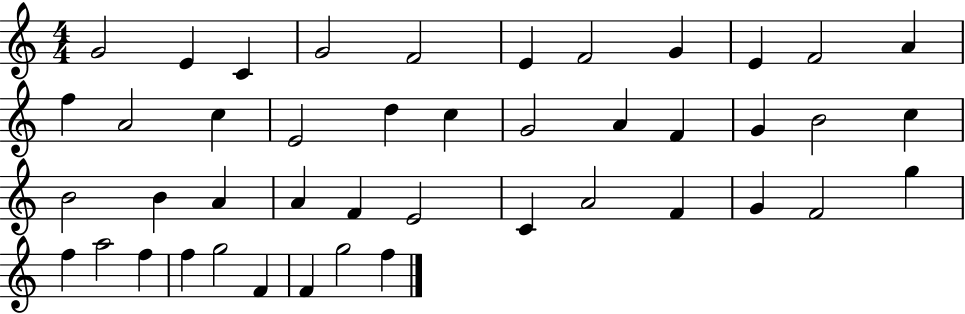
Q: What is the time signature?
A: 4/4